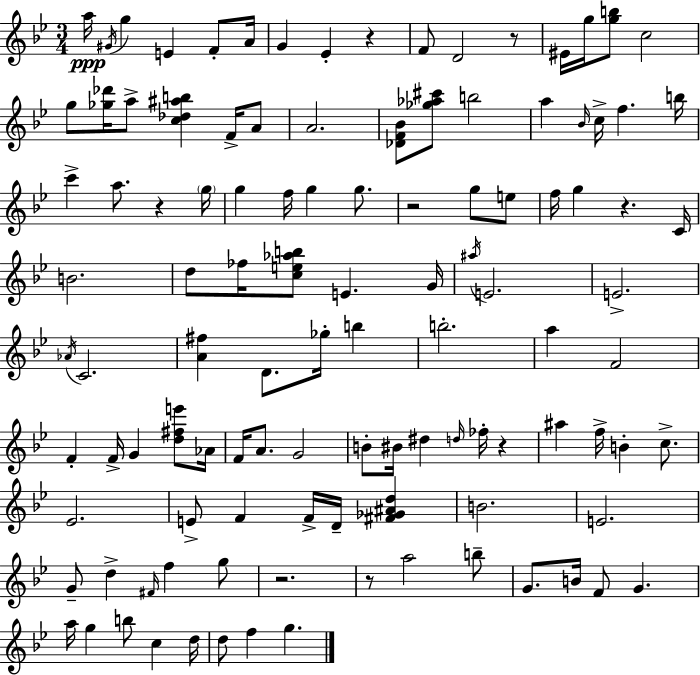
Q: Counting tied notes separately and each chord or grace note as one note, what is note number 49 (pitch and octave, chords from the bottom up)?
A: E4